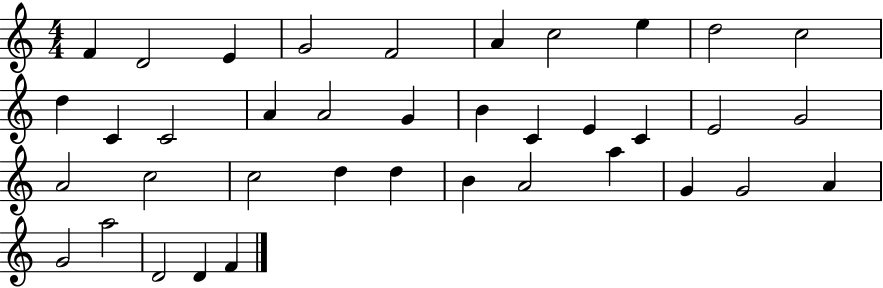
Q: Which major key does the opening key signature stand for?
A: C major